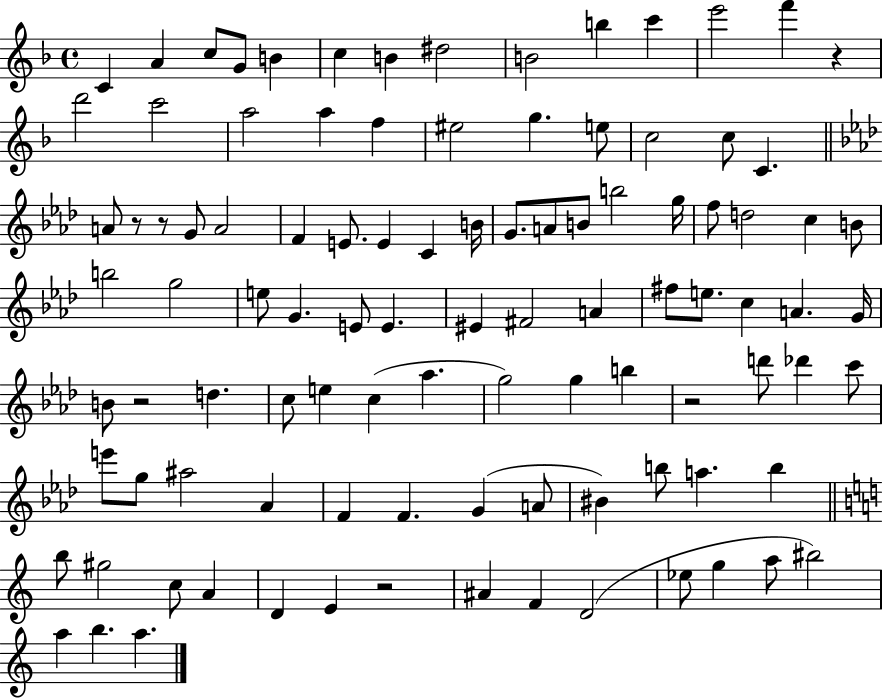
{
  \clef treble
  \time 4/4
  \defaultTimeSignature
  \key f \major
  c'4 a'4 c''8 g'8 b'4 | c''4 b'4 dis''2 | b'2 b''4 c'''4 | e'''2 f'''4 r4 | \break d'''2 c'''2 | a''2 a''4 f''4 | eis''2 g''4. e''8 | c''2 c''8 c'4. | \break \bar "||" \break \key aes \major a'8 r8 r8 g'8 a'2 | f'4 e'8. e'4 c'4 b'16 | g'8. a'8 b'8 b''2 g''16 | f''8 d''2 c''4 b'8 | \break b''2 g''2 | e''8 g'4. e'8 e'4. | eis'4 fis'2 a'4 | fis''8 e''8. c''4 a'4. g'16 | \break b'8 r2 d''4. | c''8 e''4 c''4( aes''4. | g''2) g''4 b''4 | r2 d'''8 des'''4 c'''8 | \break e'''8 g''8 ais''2 aes'4 | f'4 f'4. g'4( a'8 | bis'4) b''8 a''4. b''4 | \bar "||" \break \key c \major b''8 gis''2 c''8 a'4 | d'4 e'4 r2 | ais'4 f'4 d'2( | ees''8 g''4 a''8 bis''2) | \break a''4 b''4. a''4. | \bar "|."
}